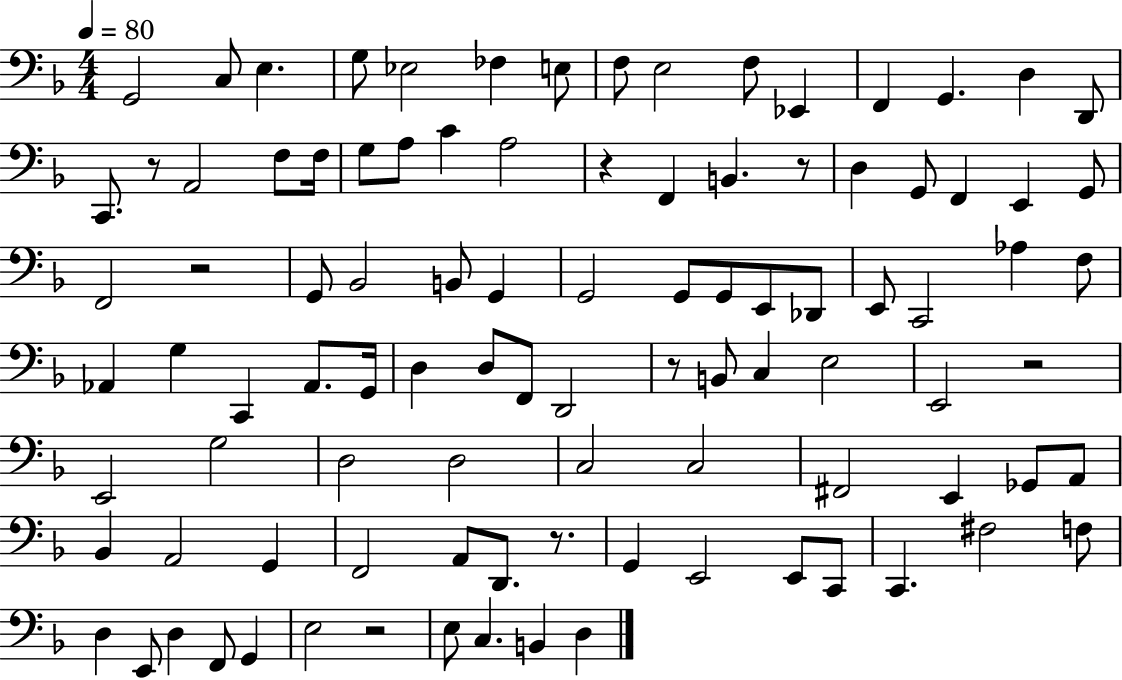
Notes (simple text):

G2/h C3/e E3/q. G3/e Eb3/h Fb3/q E3/e F3/e E3/h F3/e Eb2/q F2/q G2/q. D3/q D2/e C2/e. R/e A2/h F3/e F3/s G3/e A3/e C4/q A3/h R/q F2/q B2/q. R/e D3/q G2/e F2/q E2/q G2/e F2/h R/h G2/e Bb2/h B2/e G2/q G2/h G2/e G2/e E2/e Db2/e E2/e C2/h Ab3/q F3/e Ab2/q G3/q C2/q Ab2/e. G2/s D3/q D3/e F2/e D2/h R/e B2/e C3/q E3/h E2/h R/h E2/h G3/h D3/h D3/h C3/h C3/h F#2/h E2/q Gb2/e A2/e Bb2/q A2/h G2/q F2/h A2/e D2/e. R/e. G2/q E2/h E2/e C2/e C2/q. F#3/h F3/e D3/q E2/e D3/q F2/e G2/q E3/h R/h E3/e C3/q. B2/q D3/q